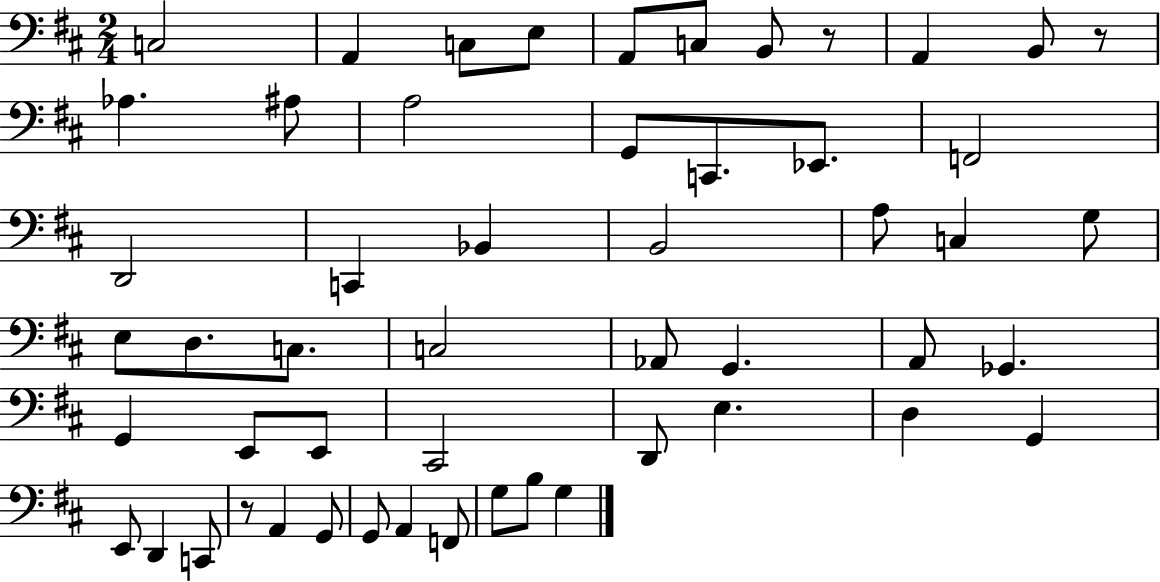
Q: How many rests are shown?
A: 3